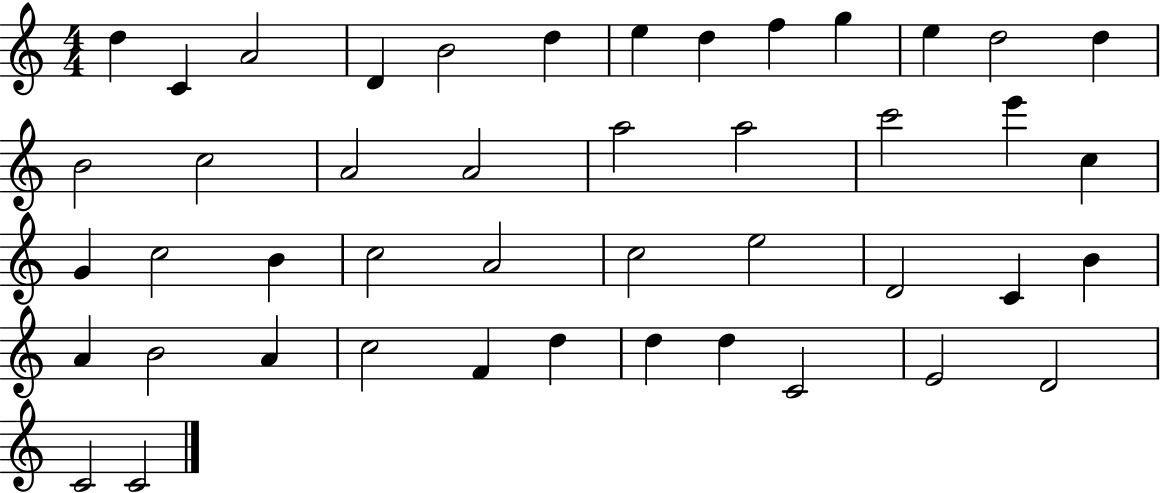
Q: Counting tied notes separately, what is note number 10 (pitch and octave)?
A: G5